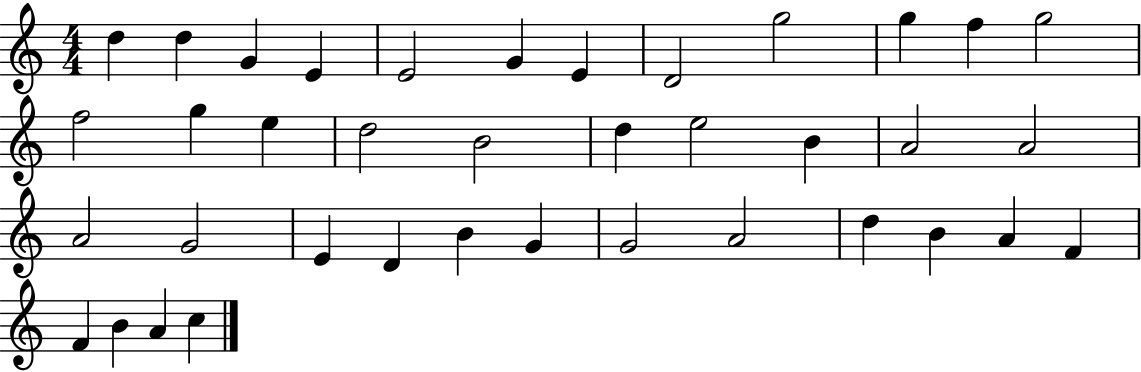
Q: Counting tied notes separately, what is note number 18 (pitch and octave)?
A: D5